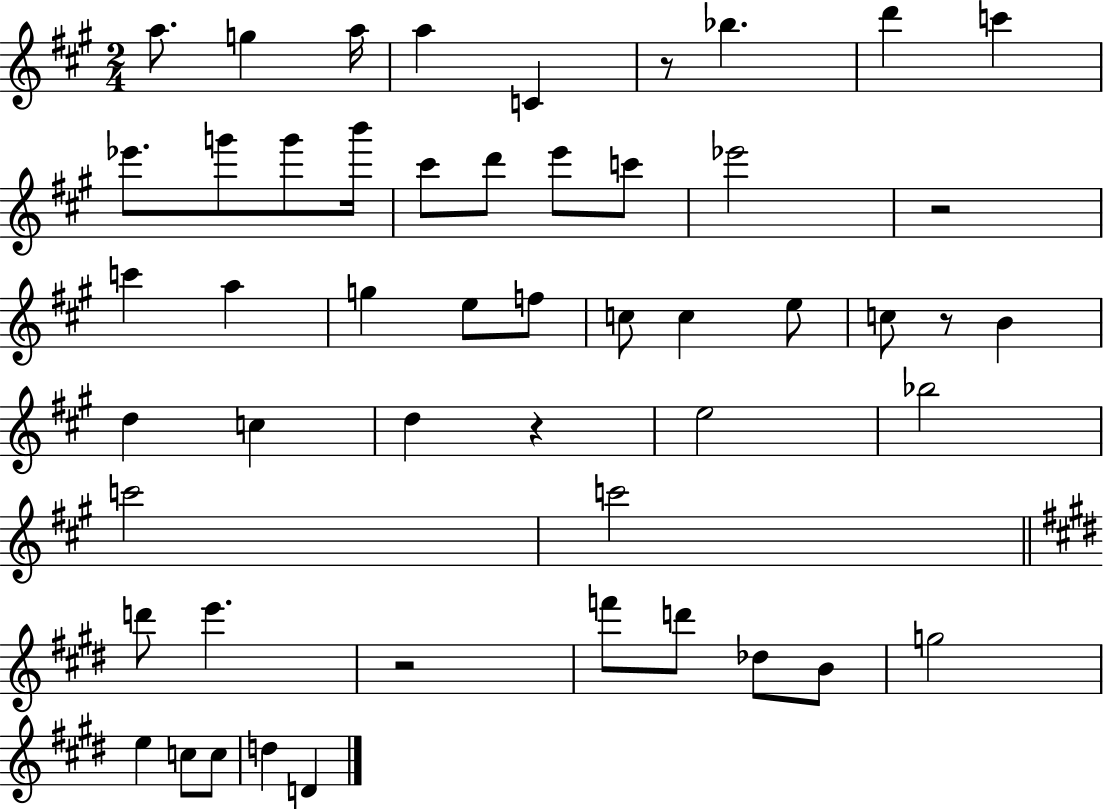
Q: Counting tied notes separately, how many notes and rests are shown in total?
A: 51